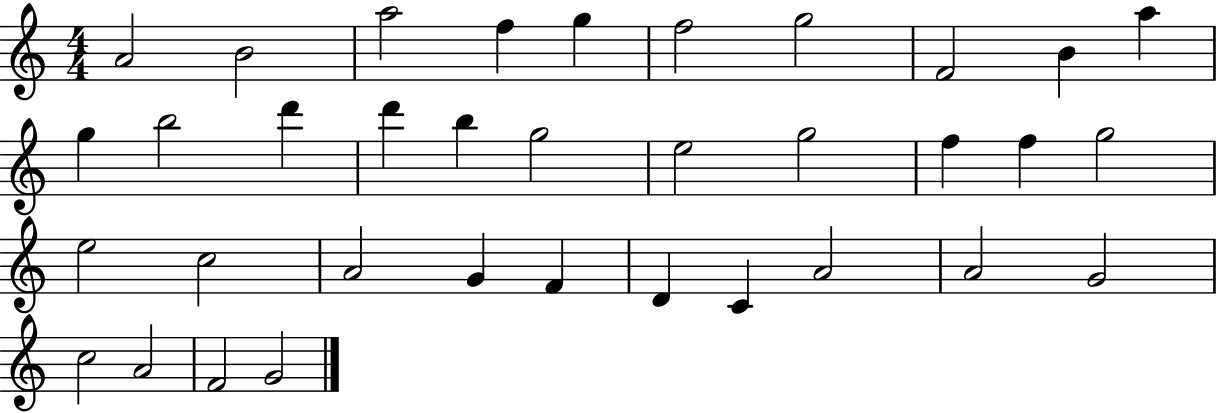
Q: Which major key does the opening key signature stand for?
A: C major